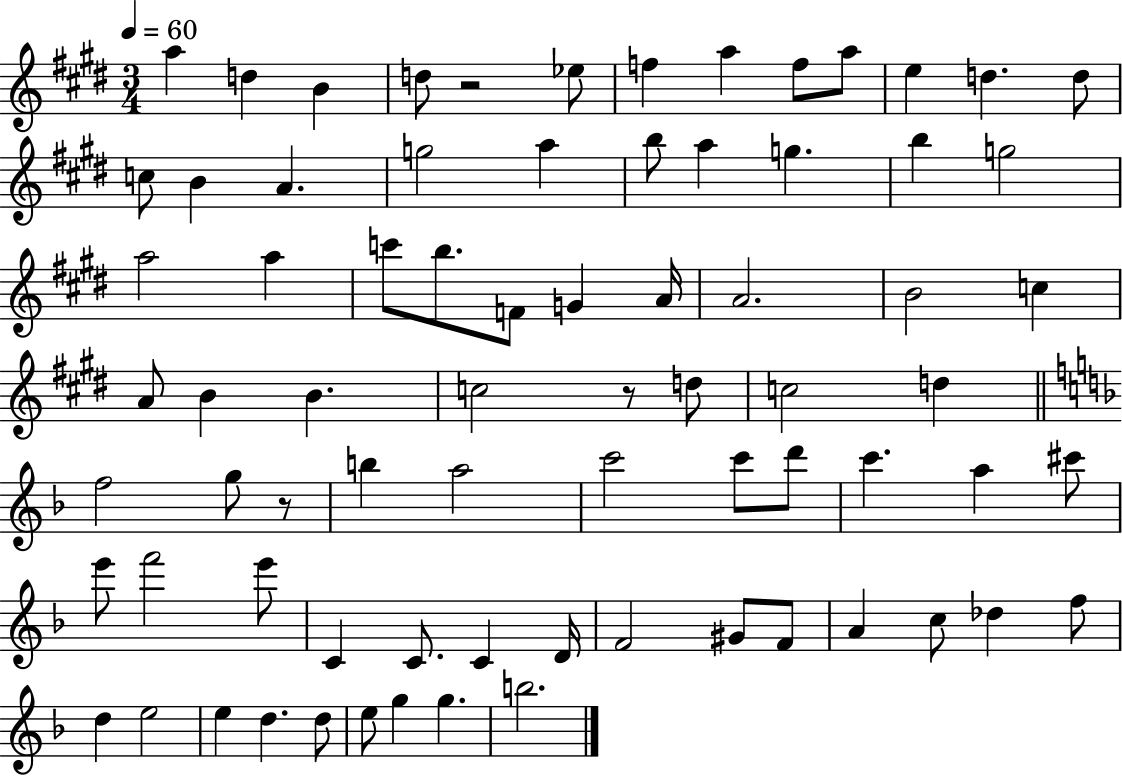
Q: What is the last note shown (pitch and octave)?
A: B5